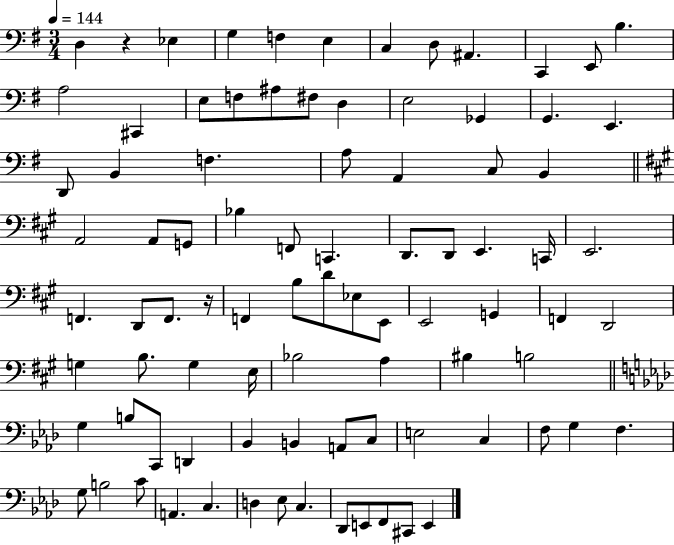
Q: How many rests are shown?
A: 2